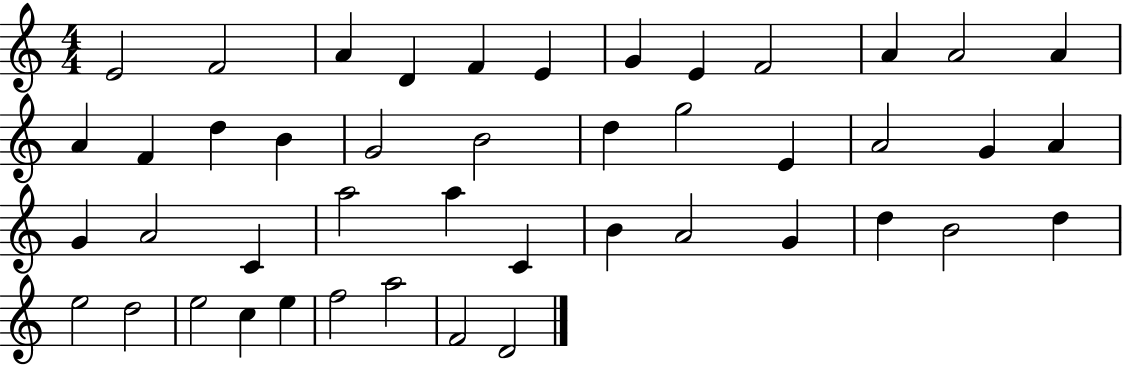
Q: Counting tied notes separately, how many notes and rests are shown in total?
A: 45